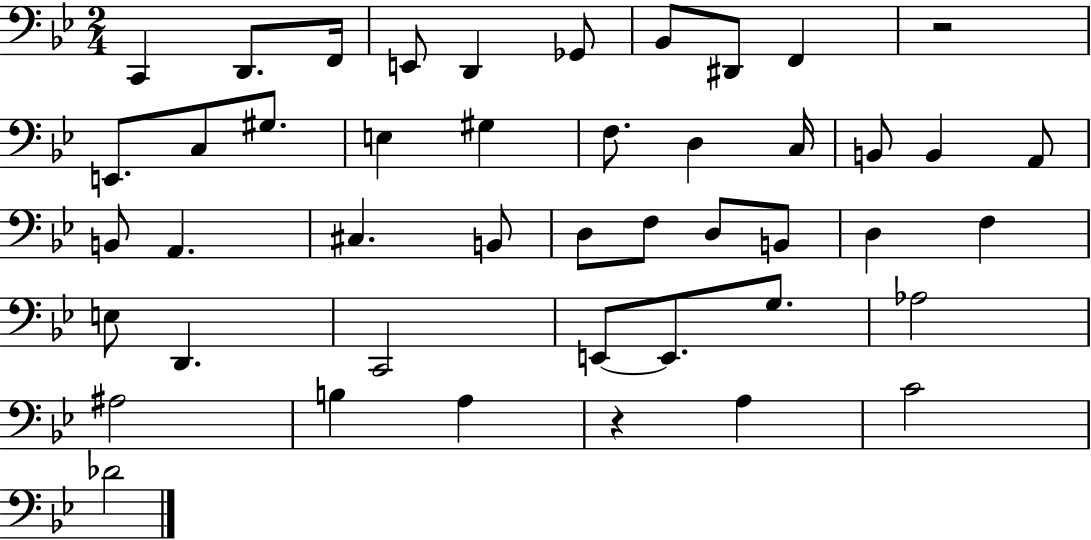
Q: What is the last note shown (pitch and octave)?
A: Db4